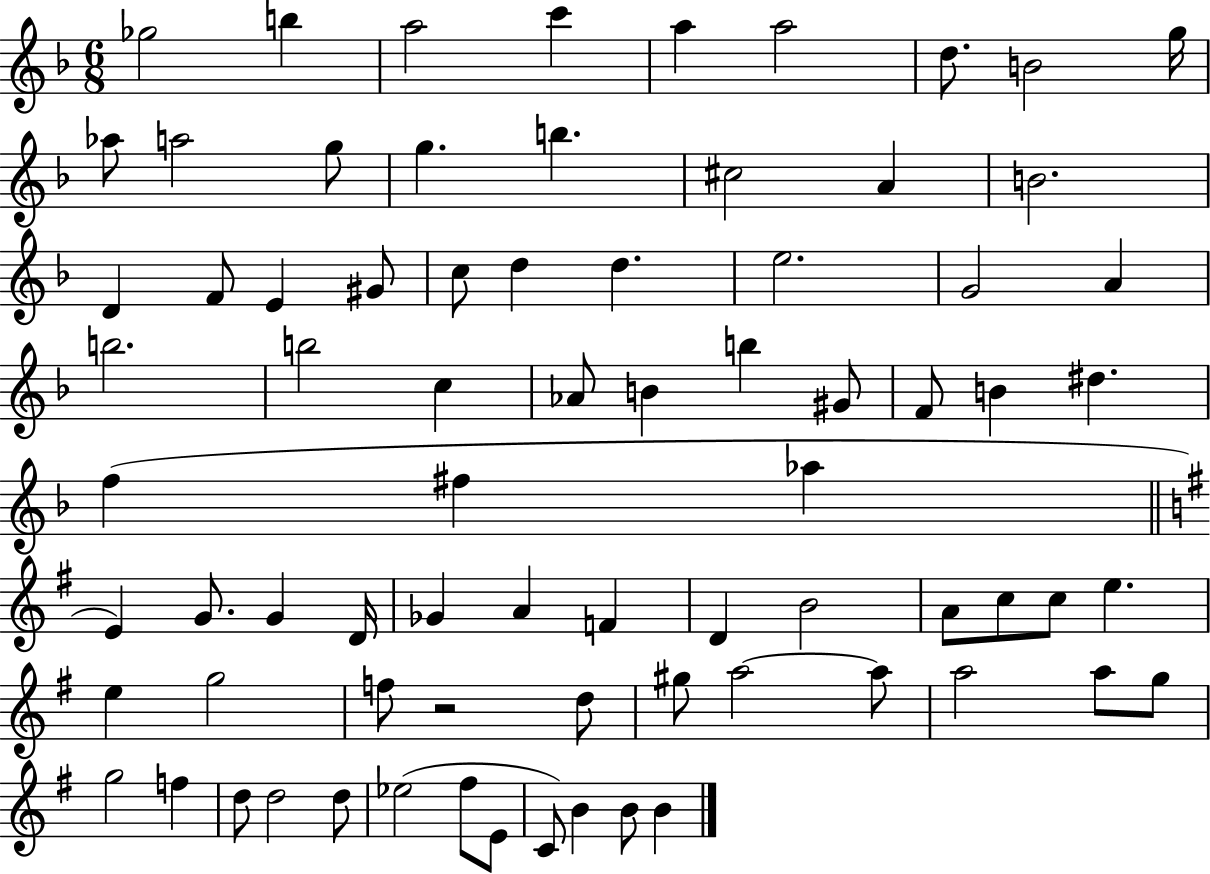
{
  \clef treble
  \numericTimeSignature
  \time 6/8
  \key f \major
  ges''2 b''4 | a''2 c'''4 | a''4 a''2 | d''8. b'2 g''16 | \break aes''8 a''2 g''8 | g''4. b''4. | cis''2 a'4 | b'2. | \break d'4 f'8 e'4 gis'8 | c''8 d''4 d''4. | e''2. | g'2 a'4 | \break b''2. | b''2 c''4 | aes'8 b'4 b''4 gis'8 | f'8 b'4 dis''4. | \break f''4( fis''4 aes''4 | \bar "||" \break \key g \major e'4) g'8. g'4 d'16 | ges'4 a'4 f'4 | d'4 b'2 | a'8 c''8 c''8 e''4. | \break e''4 g''2 | f''8 r2 d''8 | gis''8 a''2~ a''8 | a''2 a''8 g''8 | \break g''2 f''4 | d''8 d''2 d''8 | ees''2( fis''8 e'8 | c'8) b'4 b'8 b'4 | \break \bar "|."
}